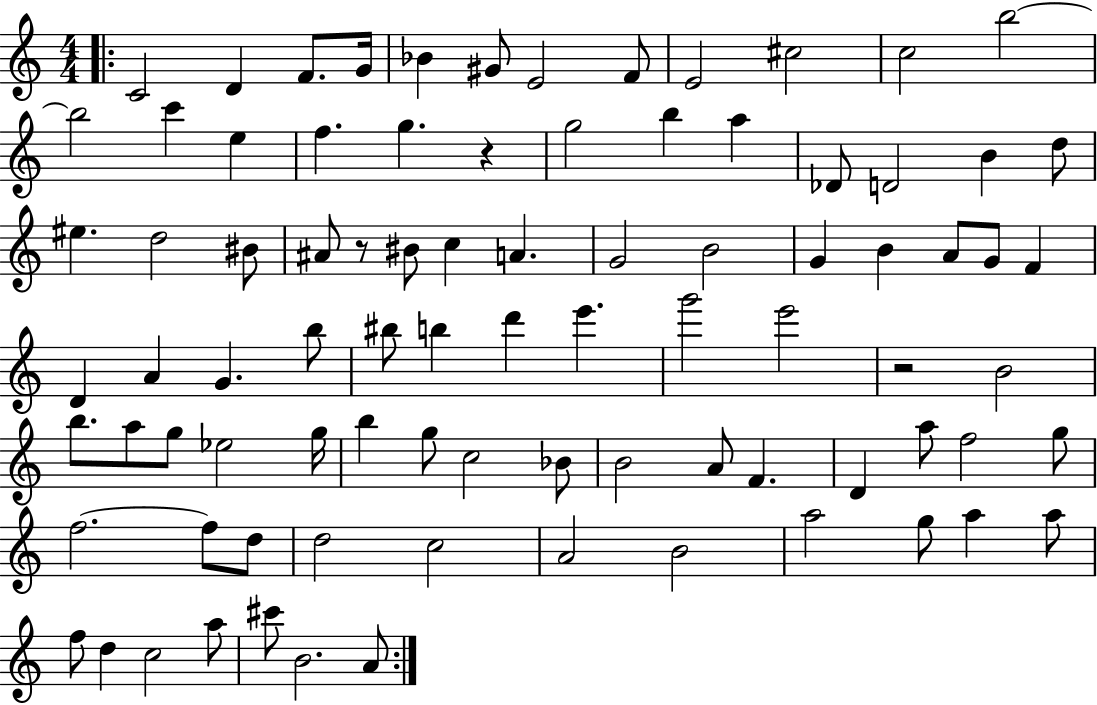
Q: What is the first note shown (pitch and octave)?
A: C4